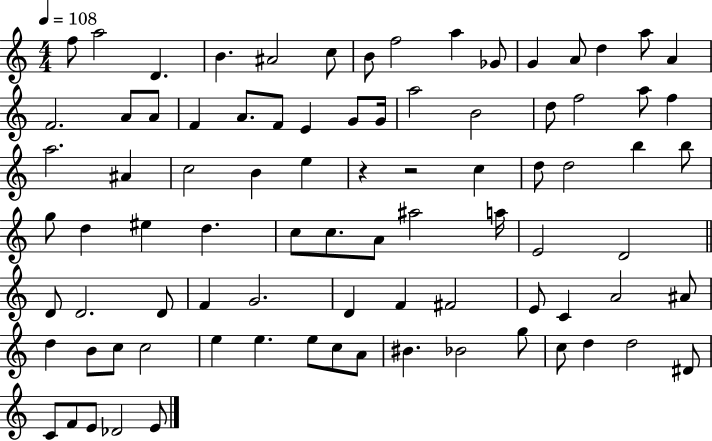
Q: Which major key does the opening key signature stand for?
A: C major